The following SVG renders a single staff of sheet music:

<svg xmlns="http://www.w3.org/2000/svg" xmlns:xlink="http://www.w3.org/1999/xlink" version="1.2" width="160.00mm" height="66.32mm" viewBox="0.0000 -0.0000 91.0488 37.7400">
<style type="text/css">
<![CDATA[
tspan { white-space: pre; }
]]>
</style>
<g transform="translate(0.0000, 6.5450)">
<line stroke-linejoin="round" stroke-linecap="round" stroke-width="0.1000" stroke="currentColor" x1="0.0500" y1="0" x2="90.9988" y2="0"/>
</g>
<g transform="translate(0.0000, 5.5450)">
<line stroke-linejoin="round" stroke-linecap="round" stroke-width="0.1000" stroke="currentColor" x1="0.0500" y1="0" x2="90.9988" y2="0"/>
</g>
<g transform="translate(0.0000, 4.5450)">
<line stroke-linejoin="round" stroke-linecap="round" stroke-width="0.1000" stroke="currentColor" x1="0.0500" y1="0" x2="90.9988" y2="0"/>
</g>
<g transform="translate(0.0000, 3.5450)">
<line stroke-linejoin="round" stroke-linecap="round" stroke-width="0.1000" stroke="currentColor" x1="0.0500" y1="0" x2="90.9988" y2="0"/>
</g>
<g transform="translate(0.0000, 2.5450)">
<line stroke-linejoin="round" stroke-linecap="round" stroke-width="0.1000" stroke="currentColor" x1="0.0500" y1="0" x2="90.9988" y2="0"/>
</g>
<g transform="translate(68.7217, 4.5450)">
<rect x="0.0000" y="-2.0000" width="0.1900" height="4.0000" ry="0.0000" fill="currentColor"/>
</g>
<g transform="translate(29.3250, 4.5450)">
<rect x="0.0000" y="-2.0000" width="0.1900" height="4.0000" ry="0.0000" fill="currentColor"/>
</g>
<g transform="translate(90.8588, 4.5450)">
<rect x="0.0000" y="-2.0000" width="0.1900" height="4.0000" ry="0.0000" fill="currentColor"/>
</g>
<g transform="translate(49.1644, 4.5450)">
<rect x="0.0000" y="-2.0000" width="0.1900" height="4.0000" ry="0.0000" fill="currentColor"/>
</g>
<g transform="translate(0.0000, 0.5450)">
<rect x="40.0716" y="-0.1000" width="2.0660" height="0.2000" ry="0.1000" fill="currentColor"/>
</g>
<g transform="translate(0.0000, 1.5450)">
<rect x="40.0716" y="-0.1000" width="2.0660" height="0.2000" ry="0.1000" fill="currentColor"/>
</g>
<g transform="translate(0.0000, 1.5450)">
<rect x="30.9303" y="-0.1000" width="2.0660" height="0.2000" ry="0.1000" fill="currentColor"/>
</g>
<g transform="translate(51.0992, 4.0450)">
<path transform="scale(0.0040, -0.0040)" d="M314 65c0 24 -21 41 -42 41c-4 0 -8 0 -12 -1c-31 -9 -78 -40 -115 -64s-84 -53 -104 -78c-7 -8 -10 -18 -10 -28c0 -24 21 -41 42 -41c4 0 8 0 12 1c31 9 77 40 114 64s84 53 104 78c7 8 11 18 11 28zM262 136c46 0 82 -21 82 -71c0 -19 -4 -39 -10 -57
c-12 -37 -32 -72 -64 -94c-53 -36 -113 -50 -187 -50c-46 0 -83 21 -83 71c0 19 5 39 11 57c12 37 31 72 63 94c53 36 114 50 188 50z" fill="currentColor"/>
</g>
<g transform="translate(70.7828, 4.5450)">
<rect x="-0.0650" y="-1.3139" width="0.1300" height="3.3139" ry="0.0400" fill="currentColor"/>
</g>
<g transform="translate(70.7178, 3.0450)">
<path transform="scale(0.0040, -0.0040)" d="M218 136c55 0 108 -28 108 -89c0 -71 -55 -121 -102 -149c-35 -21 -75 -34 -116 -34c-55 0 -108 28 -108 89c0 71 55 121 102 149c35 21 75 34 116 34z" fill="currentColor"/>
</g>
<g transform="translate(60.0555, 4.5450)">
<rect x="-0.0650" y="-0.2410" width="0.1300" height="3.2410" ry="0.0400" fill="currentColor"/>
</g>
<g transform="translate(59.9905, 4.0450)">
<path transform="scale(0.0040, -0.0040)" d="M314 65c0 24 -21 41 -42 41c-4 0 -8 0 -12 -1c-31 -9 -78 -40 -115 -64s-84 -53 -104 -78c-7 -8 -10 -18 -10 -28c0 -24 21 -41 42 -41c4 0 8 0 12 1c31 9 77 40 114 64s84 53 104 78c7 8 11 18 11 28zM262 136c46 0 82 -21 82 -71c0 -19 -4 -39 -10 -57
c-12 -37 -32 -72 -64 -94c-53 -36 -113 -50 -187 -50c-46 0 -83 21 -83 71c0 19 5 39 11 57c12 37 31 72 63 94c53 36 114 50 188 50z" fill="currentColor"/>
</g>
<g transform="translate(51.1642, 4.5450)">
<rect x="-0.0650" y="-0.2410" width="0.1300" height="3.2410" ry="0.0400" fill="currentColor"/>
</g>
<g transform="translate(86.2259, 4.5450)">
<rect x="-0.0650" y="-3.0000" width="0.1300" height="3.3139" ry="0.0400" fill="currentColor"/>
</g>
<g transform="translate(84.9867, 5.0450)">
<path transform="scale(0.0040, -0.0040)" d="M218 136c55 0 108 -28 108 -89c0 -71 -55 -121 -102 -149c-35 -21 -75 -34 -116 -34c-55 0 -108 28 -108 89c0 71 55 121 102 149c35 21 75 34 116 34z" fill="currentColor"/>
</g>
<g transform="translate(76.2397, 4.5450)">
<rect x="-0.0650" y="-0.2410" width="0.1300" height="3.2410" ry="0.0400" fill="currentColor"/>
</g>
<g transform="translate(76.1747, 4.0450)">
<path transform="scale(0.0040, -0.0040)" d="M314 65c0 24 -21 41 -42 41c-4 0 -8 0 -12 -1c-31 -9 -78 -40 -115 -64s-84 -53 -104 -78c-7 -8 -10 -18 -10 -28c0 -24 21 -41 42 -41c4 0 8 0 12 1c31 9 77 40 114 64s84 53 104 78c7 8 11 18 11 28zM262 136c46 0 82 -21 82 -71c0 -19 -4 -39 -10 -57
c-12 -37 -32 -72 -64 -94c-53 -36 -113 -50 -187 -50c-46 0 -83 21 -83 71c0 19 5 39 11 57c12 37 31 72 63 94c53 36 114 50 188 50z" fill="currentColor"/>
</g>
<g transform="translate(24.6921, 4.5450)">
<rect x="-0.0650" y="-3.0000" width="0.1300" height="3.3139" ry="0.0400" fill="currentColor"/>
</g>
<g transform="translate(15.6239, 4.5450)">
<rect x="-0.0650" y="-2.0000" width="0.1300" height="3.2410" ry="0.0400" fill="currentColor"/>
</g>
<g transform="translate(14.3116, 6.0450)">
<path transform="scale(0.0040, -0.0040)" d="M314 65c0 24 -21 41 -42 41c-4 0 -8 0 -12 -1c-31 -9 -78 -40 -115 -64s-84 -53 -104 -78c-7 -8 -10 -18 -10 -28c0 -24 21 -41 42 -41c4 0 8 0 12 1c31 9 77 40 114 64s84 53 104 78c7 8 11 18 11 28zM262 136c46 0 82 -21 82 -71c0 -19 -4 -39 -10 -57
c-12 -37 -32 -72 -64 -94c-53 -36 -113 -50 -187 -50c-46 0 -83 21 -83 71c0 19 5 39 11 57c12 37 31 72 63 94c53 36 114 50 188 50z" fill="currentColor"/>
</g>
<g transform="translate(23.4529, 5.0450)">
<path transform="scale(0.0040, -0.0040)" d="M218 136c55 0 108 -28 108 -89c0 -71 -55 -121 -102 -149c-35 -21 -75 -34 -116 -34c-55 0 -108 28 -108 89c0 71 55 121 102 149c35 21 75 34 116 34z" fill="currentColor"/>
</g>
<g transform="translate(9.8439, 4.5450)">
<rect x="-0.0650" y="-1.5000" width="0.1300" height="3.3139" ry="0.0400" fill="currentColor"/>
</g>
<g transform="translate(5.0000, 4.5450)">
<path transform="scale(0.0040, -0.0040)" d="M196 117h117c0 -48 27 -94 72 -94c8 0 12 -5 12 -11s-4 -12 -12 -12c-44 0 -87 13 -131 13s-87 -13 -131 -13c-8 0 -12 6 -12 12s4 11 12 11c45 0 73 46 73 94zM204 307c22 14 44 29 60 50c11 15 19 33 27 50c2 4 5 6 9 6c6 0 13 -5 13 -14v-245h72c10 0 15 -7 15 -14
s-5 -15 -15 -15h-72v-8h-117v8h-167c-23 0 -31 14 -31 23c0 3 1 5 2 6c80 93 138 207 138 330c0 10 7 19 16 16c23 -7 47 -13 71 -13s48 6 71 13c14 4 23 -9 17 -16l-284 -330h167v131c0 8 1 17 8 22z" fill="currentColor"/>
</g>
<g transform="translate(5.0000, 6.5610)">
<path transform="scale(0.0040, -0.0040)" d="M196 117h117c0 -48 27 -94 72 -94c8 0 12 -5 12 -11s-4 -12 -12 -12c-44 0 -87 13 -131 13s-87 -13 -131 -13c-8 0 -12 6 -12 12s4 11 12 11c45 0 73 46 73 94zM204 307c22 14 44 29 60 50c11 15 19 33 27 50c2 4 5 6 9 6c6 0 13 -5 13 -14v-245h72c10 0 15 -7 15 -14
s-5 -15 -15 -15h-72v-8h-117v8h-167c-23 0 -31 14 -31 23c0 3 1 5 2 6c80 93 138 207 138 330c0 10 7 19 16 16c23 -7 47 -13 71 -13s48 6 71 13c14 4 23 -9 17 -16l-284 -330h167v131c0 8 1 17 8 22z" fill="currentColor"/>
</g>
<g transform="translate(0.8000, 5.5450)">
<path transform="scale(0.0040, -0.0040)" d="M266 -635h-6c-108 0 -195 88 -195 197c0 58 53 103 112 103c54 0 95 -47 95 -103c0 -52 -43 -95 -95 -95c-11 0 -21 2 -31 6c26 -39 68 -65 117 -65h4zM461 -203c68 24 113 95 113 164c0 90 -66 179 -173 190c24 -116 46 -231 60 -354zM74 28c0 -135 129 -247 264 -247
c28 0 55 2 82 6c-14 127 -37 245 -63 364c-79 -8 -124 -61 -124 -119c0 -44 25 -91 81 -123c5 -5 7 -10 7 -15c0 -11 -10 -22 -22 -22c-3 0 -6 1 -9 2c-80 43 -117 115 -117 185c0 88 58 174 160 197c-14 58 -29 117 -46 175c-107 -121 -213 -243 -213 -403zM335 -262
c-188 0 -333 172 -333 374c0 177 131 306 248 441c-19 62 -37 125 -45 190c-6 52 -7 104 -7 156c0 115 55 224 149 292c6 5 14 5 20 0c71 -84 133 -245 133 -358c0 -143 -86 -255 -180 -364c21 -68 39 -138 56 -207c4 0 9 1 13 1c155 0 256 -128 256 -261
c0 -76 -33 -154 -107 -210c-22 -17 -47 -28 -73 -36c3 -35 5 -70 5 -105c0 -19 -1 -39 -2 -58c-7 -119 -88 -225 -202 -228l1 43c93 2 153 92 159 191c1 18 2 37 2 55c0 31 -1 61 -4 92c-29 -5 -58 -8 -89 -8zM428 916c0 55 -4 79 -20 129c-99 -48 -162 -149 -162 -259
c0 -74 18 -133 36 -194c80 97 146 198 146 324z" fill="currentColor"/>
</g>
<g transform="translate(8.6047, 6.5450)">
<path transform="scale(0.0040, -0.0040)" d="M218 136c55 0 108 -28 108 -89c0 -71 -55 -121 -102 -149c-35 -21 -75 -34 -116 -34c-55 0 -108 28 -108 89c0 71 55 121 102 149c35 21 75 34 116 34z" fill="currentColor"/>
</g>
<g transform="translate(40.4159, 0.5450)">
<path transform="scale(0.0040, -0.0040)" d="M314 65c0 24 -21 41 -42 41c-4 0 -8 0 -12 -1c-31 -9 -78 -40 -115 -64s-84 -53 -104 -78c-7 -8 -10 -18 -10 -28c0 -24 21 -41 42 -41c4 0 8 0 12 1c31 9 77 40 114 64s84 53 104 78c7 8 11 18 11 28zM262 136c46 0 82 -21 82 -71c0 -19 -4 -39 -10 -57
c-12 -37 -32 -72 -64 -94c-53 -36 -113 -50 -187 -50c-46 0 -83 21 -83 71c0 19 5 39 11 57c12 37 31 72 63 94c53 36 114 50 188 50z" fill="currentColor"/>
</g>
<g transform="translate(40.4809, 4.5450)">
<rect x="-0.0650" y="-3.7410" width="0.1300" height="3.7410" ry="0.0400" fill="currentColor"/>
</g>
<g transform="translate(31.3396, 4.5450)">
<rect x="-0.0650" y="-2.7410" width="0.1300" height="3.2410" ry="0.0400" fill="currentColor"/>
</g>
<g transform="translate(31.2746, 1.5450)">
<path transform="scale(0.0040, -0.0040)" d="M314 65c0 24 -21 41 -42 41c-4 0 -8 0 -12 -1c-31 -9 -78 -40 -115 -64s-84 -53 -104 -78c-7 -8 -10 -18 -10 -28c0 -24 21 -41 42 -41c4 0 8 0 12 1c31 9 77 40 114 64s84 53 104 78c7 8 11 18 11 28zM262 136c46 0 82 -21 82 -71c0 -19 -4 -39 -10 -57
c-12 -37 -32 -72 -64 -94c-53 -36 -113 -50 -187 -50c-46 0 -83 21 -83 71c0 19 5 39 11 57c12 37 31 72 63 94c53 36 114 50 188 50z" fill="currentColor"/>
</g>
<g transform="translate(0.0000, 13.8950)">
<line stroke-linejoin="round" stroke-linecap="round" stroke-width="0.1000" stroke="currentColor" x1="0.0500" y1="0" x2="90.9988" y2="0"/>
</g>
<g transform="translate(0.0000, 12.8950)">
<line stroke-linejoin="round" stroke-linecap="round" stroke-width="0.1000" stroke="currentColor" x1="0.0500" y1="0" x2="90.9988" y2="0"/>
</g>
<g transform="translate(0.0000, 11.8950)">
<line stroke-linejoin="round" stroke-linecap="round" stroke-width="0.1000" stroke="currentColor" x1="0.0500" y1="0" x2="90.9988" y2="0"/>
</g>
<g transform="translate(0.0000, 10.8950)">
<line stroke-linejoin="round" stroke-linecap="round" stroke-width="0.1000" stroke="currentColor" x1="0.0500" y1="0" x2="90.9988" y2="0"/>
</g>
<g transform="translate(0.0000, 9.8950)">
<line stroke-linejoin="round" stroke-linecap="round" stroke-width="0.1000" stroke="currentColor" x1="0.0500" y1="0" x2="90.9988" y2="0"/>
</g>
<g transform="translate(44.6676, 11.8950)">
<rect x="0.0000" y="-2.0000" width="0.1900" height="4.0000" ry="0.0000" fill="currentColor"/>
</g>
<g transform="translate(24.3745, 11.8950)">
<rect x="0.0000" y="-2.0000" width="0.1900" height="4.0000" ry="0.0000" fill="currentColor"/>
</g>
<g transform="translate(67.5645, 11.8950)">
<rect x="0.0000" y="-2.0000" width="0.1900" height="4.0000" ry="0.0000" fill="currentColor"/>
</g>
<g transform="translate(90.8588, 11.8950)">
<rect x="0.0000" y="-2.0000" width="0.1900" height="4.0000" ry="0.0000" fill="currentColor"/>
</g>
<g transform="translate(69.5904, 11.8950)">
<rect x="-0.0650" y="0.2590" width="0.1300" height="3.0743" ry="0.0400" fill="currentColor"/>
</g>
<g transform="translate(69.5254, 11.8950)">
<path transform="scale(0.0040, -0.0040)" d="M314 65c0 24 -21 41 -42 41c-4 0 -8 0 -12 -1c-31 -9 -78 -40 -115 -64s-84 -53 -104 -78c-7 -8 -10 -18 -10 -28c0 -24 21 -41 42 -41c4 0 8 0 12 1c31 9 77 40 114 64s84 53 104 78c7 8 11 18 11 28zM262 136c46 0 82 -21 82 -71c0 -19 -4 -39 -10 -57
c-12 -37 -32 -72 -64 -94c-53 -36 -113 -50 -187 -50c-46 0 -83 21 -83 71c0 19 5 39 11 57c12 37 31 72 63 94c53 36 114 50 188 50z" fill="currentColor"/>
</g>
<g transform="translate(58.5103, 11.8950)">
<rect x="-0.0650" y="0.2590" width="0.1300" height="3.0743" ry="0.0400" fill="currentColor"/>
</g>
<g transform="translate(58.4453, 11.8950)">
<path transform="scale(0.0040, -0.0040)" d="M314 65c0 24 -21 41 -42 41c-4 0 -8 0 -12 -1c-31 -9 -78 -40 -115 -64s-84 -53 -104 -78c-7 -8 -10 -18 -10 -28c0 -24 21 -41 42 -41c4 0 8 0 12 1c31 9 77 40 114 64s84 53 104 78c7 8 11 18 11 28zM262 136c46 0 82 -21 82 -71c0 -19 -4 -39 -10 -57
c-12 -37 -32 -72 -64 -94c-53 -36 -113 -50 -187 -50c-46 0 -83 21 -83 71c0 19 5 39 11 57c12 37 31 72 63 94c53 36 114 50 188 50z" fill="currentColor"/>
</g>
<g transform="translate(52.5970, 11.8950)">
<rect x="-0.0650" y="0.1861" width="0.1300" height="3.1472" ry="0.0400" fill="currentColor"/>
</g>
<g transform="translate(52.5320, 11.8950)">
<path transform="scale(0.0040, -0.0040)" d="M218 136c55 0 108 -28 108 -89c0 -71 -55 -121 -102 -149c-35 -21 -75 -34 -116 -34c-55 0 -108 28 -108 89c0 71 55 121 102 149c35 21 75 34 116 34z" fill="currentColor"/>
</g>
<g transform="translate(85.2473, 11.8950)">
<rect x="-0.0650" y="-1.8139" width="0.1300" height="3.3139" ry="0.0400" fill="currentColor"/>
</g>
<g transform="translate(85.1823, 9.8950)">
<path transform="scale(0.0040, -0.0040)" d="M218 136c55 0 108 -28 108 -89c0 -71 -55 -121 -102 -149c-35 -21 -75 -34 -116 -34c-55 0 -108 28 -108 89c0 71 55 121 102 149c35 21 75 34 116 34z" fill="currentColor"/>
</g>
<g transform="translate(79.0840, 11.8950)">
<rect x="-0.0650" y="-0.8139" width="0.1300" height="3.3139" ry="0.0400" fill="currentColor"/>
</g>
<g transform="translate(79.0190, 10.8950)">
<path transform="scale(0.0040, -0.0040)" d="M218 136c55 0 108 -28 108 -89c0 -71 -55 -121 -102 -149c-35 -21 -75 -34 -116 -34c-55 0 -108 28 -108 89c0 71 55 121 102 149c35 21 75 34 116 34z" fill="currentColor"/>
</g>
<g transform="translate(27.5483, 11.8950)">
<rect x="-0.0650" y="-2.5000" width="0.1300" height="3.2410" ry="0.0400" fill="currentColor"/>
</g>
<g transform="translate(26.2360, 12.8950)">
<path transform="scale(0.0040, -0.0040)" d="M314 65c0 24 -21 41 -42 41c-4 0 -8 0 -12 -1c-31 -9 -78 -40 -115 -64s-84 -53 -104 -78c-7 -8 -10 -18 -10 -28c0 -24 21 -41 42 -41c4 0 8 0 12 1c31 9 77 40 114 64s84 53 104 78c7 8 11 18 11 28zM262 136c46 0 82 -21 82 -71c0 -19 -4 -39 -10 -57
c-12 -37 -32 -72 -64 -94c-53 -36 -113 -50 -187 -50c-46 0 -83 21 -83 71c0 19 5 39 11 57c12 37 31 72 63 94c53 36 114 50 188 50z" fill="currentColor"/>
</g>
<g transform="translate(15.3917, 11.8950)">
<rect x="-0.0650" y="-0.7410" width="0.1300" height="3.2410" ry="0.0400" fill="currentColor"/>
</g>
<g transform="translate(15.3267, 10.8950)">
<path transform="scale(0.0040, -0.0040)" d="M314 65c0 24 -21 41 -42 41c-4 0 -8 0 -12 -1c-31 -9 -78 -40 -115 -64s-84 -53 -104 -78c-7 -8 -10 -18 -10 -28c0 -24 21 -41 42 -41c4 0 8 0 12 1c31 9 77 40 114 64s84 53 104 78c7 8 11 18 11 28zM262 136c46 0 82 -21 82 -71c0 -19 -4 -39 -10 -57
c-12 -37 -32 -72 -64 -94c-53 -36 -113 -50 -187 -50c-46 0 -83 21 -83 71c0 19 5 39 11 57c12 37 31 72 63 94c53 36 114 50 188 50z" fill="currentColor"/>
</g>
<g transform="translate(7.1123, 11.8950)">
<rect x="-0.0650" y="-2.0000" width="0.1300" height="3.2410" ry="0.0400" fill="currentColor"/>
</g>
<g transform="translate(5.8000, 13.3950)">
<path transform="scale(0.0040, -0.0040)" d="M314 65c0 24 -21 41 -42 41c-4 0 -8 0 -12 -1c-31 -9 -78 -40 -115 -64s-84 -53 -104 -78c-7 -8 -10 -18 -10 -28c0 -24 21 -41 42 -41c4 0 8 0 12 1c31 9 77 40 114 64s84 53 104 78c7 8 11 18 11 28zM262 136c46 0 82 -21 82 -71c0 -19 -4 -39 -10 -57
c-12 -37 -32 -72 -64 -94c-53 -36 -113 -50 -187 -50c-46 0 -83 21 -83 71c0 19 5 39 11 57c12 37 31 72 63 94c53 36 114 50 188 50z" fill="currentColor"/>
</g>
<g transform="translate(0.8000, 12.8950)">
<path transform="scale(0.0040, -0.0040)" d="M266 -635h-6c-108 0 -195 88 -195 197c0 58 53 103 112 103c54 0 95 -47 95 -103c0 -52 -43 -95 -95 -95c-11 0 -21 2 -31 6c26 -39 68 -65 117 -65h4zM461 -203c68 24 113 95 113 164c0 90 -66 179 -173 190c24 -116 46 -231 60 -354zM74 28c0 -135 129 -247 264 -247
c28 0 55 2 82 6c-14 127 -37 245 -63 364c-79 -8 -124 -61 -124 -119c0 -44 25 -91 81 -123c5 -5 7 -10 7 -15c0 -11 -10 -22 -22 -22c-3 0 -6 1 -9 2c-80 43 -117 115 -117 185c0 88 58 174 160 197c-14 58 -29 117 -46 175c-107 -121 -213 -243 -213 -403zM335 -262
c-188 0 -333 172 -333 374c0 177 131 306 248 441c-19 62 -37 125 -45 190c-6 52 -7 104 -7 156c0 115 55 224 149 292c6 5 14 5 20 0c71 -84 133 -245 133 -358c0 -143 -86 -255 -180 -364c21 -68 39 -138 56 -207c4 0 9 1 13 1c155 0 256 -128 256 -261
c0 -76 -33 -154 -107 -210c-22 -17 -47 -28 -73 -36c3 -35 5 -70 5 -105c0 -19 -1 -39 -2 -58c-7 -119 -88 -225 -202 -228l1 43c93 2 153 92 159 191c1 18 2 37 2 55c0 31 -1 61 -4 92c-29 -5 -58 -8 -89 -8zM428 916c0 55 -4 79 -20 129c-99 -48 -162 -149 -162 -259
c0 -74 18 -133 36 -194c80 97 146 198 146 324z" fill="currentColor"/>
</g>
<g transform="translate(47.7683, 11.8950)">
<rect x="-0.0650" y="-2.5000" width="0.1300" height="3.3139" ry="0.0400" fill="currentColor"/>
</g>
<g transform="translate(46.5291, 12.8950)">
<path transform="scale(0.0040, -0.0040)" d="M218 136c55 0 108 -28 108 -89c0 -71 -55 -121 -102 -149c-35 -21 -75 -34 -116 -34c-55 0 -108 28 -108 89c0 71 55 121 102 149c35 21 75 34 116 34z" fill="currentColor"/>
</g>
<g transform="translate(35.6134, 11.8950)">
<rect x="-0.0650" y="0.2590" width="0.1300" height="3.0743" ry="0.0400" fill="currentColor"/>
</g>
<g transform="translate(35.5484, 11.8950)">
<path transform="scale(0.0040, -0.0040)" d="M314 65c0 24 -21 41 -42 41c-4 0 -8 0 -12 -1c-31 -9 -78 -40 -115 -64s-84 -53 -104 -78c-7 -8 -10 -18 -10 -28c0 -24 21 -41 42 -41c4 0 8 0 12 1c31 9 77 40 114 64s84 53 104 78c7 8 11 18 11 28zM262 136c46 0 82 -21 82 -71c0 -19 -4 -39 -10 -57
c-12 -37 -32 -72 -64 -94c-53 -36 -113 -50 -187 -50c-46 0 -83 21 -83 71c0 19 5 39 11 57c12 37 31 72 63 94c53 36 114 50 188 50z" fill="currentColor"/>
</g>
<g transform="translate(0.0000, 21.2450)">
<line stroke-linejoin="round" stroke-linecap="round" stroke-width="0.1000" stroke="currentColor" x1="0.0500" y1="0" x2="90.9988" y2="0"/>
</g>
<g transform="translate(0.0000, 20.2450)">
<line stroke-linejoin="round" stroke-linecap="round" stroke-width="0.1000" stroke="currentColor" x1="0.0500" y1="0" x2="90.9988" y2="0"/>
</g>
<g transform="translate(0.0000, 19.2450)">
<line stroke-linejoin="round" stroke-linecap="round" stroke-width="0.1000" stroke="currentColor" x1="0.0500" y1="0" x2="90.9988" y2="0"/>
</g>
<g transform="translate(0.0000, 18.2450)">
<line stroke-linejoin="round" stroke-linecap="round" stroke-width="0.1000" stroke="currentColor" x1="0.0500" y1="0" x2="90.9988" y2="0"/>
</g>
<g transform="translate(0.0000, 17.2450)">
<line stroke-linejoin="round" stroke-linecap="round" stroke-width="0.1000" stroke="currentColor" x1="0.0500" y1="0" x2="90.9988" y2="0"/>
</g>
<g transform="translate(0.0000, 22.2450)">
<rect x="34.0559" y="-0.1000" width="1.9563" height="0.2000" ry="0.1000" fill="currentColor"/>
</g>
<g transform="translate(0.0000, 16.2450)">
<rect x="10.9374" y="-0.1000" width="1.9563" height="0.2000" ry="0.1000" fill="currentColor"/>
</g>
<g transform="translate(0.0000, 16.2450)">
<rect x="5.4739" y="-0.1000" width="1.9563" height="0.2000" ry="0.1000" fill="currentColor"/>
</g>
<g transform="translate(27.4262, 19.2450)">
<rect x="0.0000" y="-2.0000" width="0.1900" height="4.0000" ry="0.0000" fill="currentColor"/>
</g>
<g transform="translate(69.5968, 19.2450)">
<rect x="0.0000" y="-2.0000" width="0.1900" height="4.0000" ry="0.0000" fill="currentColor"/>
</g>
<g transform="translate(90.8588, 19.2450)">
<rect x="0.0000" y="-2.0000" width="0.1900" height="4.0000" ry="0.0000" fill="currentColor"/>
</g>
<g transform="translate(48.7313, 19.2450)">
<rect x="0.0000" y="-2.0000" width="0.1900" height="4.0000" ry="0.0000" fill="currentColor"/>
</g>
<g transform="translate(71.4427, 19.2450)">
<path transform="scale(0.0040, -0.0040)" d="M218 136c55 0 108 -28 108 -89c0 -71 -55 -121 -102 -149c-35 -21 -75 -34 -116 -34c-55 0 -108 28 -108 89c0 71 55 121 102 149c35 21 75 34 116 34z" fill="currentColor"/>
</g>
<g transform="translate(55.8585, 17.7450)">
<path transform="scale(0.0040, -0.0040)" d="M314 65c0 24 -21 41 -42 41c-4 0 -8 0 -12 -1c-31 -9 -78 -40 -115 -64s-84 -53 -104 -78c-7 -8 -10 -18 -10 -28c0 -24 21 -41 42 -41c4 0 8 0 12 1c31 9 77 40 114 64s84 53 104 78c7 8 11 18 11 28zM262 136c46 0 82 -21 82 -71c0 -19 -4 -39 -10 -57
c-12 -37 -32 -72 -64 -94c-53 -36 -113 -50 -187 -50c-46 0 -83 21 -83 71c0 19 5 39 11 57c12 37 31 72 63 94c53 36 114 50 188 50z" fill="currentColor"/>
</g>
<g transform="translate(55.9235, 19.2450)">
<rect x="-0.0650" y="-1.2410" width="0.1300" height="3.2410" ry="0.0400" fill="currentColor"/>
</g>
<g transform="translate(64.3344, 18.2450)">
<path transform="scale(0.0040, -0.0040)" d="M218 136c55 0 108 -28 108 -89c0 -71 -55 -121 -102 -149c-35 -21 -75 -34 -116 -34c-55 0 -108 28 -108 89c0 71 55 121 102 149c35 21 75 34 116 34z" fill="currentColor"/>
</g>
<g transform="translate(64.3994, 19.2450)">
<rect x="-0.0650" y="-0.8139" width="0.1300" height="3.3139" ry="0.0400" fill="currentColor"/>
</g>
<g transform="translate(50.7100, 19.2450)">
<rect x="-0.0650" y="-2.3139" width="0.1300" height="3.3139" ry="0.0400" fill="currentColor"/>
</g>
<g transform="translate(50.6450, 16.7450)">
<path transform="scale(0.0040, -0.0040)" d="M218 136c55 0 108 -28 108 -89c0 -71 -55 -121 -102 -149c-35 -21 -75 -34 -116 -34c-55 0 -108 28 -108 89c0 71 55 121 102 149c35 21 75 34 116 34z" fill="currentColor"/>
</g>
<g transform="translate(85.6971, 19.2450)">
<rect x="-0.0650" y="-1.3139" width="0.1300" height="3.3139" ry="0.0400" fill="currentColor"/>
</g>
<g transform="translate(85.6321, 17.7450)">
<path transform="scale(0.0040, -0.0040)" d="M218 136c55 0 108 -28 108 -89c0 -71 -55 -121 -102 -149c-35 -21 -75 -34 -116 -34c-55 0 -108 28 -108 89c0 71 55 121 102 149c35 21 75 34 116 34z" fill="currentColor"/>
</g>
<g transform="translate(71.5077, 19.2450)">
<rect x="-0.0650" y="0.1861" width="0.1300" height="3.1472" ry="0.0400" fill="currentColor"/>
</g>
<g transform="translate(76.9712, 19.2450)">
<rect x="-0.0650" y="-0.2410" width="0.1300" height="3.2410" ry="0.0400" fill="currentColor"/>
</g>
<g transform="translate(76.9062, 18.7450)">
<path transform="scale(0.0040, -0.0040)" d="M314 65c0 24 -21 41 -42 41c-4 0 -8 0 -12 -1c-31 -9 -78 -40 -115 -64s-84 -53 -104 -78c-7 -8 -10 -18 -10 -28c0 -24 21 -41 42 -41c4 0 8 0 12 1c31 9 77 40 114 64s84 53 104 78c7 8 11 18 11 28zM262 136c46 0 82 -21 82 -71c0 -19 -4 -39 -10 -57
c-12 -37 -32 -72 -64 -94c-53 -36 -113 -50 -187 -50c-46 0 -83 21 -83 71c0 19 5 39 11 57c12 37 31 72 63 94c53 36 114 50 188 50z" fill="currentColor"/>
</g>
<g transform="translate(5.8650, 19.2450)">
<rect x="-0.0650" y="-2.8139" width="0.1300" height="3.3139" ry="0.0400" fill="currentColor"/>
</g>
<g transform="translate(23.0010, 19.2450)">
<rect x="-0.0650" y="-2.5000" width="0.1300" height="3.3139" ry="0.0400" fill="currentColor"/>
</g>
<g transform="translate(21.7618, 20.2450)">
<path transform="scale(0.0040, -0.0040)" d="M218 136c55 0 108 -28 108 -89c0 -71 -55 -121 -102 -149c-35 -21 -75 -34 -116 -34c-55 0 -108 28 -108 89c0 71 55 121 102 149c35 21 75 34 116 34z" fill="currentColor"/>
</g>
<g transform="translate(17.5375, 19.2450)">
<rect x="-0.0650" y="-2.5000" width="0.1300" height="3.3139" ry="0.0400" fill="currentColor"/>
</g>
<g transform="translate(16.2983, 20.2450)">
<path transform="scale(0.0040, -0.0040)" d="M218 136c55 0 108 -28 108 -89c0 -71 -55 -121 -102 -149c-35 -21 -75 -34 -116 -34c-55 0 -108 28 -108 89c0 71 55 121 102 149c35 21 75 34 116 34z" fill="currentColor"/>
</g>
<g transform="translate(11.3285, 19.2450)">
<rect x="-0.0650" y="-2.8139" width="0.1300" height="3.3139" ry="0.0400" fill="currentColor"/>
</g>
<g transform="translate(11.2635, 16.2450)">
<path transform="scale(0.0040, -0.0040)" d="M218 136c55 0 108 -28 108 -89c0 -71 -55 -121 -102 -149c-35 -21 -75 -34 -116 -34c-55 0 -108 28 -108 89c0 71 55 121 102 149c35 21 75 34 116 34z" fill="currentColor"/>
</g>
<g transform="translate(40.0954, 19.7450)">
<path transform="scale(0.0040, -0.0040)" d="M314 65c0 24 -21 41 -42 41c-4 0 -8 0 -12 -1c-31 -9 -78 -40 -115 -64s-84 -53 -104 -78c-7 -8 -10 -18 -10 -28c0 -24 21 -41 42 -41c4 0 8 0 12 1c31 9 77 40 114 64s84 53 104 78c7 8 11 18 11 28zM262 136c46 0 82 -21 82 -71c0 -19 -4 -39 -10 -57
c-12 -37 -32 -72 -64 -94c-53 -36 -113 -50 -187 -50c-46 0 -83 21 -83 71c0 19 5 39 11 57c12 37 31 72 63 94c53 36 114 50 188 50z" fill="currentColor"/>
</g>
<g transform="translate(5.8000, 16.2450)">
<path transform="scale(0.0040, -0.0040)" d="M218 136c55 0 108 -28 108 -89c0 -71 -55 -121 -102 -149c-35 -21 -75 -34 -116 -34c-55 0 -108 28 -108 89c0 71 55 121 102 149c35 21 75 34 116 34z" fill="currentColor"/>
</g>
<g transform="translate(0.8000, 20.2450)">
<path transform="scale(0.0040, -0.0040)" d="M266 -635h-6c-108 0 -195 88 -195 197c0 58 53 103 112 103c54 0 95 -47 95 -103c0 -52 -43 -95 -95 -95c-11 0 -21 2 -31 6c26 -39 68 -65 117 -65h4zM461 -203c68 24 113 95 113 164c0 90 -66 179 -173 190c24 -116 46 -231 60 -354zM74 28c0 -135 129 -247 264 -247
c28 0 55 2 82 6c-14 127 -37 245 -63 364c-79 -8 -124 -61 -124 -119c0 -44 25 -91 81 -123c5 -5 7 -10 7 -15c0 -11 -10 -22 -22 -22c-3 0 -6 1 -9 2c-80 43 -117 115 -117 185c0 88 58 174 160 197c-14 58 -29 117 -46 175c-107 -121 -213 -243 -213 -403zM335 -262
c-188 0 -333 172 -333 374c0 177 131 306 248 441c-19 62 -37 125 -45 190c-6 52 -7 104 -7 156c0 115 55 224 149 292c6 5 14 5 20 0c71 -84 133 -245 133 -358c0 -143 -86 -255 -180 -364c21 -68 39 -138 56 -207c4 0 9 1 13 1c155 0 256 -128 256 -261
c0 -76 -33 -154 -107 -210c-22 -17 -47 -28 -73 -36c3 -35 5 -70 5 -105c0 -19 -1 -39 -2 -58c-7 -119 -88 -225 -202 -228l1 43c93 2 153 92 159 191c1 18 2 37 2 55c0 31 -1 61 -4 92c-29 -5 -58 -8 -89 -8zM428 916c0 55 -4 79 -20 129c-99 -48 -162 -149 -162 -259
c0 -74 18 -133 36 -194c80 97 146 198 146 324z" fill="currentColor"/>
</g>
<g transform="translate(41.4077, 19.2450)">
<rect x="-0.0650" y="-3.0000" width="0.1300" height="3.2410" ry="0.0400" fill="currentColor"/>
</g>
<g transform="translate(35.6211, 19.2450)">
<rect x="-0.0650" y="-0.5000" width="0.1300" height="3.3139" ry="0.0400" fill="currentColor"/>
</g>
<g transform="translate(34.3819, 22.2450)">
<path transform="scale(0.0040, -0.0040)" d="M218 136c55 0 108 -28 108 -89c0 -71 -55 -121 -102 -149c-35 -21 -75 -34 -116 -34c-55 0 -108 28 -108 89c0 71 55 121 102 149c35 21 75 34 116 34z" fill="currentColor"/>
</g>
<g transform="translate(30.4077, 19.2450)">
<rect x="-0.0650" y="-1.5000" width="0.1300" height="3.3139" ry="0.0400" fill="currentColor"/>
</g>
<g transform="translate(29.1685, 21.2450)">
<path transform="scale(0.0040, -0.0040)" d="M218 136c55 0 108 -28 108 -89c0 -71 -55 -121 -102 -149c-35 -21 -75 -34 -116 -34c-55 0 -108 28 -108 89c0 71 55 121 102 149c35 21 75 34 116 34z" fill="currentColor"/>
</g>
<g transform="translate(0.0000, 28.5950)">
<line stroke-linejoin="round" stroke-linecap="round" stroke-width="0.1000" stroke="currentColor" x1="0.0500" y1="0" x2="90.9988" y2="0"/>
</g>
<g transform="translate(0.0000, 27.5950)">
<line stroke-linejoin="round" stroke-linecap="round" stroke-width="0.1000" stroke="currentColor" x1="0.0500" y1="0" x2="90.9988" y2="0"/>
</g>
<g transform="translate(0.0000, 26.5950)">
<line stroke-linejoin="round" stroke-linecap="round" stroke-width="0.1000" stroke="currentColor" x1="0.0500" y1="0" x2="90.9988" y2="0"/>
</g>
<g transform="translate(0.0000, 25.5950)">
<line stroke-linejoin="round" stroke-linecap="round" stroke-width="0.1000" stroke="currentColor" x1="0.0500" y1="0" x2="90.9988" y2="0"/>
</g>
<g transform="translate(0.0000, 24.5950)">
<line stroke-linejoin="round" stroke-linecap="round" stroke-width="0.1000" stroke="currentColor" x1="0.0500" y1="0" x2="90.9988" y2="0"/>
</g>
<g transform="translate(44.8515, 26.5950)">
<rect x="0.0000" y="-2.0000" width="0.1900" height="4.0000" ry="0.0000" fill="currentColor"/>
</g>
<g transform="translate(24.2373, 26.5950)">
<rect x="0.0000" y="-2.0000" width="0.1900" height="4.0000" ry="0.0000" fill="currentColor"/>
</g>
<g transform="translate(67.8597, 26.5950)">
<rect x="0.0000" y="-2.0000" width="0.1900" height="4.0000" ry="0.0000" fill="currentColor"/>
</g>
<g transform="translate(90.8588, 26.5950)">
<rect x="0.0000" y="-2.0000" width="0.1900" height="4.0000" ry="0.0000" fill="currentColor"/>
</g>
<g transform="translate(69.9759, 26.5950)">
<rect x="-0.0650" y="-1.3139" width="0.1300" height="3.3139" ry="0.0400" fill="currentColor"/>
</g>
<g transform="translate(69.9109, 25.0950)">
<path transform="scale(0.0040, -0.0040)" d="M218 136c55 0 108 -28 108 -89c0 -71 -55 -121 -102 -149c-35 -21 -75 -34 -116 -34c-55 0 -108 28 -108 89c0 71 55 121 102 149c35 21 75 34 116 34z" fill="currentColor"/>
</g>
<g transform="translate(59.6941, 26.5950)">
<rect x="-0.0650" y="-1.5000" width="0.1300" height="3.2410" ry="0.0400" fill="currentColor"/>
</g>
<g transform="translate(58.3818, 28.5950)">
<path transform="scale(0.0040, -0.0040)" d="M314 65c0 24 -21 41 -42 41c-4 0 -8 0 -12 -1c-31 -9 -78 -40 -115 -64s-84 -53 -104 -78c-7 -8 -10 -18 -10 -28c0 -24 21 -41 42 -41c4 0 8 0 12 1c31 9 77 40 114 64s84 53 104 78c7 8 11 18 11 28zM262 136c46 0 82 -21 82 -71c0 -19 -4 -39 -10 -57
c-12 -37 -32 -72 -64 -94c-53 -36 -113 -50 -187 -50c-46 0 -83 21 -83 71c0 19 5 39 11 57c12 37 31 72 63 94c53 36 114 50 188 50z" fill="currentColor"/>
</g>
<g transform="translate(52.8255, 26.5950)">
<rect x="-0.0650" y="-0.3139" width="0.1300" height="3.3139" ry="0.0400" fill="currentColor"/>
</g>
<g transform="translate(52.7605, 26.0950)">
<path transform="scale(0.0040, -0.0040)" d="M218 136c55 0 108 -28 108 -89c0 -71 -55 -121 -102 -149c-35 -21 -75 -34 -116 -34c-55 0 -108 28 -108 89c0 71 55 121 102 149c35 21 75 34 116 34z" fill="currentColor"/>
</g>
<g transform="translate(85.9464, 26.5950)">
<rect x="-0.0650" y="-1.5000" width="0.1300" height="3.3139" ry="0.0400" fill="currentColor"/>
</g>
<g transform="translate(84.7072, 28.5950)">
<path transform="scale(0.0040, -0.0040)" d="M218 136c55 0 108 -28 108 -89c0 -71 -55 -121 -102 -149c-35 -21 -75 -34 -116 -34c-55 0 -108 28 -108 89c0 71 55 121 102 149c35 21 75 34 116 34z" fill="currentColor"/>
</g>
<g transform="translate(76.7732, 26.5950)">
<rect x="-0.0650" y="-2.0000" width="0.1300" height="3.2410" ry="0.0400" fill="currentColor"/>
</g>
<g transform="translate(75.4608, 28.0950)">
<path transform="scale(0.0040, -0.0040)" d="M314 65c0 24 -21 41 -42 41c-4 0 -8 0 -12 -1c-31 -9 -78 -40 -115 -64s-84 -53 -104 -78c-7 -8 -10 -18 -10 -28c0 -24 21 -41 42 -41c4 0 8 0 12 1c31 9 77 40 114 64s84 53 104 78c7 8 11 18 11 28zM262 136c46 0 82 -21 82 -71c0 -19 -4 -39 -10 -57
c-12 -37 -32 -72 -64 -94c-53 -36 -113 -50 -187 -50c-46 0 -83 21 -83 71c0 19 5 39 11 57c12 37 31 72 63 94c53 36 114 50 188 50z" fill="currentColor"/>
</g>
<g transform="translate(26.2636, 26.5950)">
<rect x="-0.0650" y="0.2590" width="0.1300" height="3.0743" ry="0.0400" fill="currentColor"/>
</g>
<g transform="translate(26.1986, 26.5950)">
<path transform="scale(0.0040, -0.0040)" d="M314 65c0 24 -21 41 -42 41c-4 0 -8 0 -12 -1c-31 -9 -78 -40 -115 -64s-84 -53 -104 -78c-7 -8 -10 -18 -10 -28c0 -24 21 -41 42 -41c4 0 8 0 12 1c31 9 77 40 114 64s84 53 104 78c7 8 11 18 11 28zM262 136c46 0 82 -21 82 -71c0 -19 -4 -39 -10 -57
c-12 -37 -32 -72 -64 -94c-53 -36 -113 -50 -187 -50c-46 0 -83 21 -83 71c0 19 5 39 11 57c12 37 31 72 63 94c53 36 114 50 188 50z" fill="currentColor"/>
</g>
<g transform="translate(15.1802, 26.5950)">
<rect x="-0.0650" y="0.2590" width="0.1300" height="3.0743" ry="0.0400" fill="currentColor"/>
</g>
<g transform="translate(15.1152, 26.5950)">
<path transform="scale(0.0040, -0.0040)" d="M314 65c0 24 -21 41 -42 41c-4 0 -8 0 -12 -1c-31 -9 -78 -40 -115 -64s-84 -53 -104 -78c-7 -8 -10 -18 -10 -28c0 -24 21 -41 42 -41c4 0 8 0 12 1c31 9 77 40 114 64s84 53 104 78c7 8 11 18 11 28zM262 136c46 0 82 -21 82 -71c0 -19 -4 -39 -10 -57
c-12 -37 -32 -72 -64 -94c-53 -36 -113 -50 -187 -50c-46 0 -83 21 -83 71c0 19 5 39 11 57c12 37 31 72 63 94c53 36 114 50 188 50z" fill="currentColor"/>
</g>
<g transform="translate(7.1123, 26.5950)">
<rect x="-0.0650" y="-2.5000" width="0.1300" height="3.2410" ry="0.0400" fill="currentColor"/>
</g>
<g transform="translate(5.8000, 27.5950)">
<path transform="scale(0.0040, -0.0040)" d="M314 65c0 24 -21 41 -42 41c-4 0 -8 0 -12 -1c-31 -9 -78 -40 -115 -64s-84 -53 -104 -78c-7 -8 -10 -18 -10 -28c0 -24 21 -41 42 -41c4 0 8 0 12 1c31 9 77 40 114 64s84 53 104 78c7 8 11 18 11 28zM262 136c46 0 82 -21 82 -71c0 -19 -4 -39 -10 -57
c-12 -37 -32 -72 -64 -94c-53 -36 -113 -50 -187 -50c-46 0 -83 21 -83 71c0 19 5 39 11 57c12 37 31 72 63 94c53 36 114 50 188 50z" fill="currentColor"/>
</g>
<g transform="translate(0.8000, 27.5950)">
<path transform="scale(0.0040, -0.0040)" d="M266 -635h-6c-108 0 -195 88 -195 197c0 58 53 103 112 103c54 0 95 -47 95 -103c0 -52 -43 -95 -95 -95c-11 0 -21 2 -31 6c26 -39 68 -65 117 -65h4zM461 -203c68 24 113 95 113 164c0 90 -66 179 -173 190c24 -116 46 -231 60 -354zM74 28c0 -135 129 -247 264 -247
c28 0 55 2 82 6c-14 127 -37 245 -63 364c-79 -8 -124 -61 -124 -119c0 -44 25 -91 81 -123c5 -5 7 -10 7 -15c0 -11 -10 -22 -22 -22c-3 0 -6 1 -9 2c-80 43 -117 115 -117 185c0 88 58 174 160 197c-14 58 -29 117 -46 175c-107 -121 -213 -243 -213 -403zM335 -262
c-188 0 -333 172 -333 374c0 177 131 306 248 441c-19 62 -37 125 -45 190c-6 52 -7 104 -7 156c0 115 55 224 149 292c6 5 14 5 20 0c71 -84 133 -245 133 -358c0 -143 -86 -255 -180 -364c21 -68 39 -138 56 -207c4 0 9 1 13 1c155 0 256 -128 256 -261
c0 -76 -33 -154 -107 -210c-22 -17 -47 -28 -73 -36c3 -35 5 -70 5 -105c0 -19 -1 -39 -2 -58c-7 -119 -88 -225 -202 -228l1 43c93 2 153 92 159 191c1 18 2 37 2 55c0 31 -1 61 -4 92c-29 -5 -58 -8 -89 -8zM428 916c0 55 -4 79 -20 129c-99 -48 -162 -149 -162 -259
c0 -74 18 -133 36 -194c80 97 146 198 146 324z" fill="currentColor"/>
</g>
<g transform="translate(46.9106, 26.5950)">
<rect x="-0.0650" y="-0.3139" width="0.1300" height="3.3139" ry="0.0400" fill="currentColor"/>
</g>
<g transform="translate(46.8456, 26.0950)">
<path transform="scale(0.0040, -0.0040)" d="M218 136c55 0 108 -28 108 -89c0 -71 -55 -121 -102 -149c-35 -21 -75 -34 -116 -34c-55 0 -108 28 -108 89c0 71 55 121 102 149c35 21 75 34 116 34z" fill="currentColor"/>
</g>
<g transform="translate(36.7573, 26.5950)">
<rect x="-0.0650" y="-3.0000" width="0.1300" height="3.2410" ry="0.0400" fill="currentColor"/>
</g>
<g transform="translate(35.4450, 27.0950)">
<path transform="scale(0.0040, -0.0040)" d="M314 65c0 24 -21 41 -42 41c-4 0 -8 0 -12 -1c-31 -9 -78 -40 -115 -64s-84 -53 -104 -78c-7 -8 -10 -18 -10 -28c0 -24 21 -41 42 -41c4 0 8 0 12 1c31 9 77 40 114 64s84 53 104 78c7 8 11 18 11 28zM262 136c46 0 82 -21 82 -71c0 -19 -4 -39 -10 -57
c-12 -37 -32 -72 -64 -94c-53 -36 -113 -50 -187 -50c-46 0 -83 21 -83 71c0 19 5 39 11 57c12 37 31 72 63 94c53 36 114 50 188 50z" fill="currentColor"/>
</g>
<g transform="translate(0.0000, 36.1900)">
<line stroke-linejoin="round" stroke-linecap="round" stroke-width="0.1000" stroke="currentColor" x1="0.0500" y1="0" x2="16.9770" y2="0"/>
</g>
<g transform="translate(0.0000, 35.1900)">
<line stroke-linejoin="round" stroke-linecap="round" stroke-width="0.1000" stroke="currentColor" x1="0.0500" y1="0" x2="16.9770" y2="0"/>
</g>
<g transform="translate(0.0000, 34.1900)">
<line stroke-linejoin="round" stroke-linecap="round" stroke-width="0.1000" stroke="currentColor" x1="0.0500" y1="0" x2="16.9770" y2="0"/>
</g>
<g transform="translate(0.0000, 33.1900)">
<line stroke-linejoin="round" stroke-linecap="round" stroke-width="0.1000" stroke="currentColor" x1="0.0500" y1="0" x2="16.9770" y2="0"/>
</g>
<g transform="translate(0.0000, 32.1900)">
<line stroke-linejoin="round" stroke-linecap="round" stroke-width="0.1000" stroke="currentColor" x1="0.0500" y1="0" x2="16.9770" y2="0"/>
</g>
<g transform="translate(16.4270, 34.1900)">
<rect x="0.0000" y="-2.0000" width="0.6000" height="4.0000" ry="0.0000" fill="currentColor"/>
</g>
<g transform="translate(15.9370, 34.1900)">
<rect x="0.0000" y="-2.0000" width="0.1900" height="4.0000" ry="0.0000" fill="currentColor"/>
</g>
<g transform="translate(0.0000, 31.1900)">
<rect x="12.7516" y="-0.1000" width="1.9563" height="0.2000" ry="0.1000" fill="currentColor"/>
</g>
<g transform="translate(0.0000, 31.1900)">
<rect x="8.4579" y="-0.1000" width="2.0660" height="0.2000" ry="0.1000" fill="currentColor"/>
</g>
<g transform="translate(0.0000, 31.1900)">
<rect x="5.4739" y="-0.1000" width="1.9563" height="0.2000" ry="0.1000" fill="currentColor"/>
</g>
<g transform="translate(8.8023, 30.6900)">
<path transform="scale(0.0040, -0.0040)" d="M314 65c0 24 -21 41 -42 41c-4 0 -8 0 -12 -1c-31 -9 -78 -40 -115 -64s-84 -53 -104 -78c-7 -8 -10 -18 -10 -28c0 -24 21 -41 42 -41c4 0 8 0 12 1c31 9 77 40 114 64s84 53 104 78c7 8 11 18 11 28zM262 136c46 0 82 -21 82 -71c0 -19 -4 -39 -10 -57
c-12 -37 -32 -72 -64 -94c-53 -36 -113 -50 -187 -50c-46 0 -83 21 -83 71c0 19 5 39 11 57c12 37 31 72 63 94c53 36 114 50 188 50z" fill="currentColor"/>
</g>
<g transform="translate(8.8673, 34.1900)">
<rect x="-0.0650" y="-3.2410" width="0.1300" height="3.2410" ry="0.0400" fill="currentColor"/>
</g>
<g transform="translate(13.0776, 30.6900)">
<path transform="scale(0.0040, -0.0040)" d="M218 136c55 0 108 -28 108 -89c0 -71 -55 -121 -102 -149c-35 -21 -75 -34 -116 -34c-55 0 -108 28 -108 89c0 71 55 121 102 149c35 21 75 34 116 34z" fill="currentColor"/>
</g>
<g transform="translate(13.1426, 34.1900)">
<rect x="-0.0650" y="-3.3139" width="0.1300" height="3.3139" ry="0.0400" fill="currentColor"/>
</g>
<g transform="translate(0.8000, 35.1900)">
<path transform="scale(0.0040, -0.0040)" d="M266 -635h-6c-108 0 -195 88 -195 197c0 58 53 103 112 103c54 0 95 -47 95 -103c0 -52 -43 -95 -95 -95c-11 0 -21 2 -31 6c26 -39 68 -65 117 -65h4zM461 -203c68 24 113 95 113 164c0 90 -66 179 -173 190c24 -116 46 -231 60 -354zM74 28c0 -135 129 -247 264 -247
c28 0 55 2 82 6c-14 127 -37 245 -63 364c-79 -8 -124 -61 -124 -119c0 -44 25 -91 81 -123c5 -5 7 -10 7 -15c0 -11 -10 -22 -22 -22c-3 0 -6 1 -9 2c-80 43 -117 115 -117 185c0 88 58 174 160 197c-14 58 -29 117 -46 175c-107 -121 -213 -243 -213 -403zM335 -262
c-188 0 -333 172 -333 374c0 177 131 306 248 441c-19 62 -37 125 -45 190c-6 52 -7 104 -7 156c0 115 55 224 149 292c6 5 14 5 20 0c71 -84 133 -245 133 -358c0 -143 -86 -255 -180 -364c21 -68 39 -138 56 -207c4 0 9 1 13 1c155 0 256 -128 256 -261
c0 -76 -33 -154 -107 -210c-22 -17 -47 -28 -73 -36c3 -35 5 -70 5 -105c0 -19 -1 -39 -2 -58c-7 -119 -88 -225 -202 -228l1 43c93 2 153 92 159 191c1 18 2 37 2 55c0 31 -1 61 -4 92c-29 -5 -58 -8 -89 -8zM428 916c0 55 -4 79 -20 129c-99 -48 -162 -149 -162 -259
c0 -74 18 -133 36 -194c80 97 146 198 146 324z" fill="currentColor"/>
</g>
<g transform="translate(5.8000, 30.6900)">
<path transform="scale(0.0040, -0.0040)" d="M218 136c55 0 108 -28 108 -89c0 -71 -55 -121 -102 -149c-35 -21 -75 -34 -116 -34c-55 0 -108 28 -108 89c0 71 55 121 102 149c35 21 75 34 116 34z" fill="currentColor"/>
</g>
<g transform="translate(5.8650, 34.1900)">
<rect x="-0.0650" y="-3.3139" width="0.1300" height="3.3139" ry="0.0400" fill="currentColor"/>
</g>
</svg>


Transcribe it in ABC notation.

X:1
T:
M:4/4
L:1/8
K:C
E2 F4 A2 | a4 c'4 | c4 c4 | e2 c4 A2 |
F4 d4 | G4 B4 | G2 B2 B4 | B4 d2 f2 |
a2 a2 G2 G2 | E2 C2 A4 | g2 e4 d2 | B2 c4 e2 |
G4 B4 | B4 A4 | c2 c2 E4 | e2 F4 E2 |
b2 b4 b2 |]